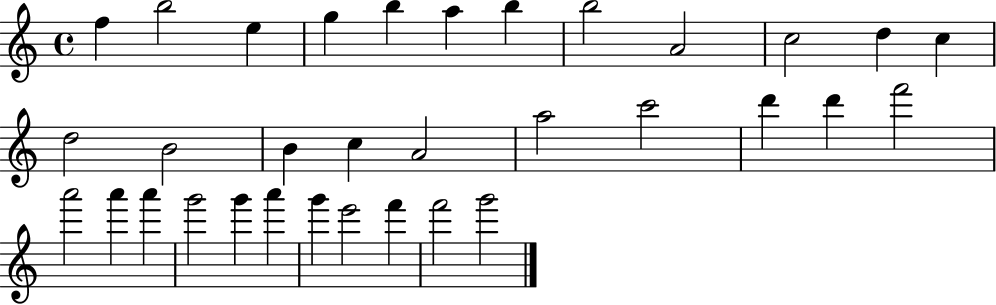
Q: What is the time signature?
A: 4/4